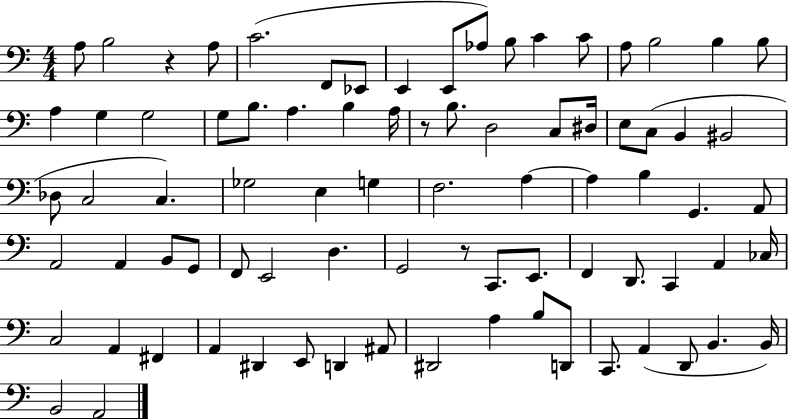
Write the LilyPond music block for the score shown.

{
  \clef bass
  \numericTimeSignature
  \time 4/4
  \key c \major
  a8 b2 r4 a8 | c'2.( f,8 ees,8 | e,4 e,8 aes8) b8 c'4 c'8 | a8 b2 b4 b8 | \break a4 g4 g2 | g8 b8. a4. b4 a16 | r8 b8. d2 c8 dis16 | e8 c8( b,4 bis,2 | \break des8 c2 c4.) | ges2 e4 g4 | f2. a4~ | a4 b4 g,4. a,8 | \break a,2 a,4 b,8 g,8 | f,8 e,2 d4. | g,2 r8 c,8. e,8. | f,4 d,8. c,4 a,4 ces16 | \break c2 a,4 fis,4 | a,4 dis,4 e,8 d,4 ais,8 | dis,2 a4 b8 d,8 | c,8. a,4( d,8 b,4. b,16) | \break b,2 a,2 | \bar "|."
}